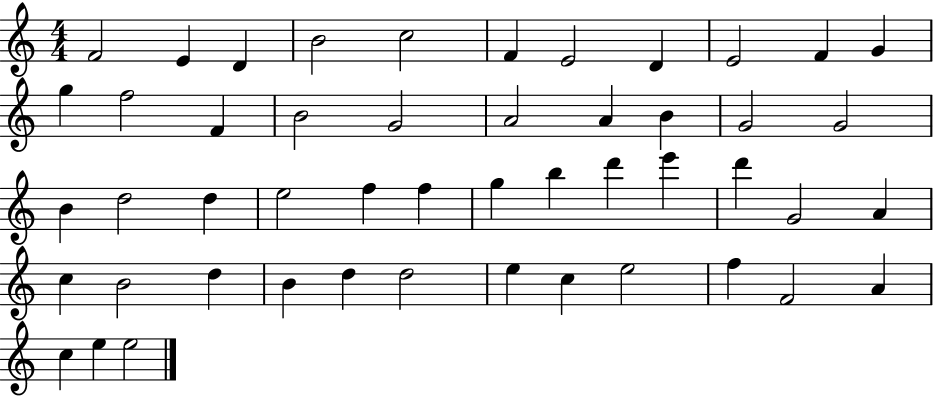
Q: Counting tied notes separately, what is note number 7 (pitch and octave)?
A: E4